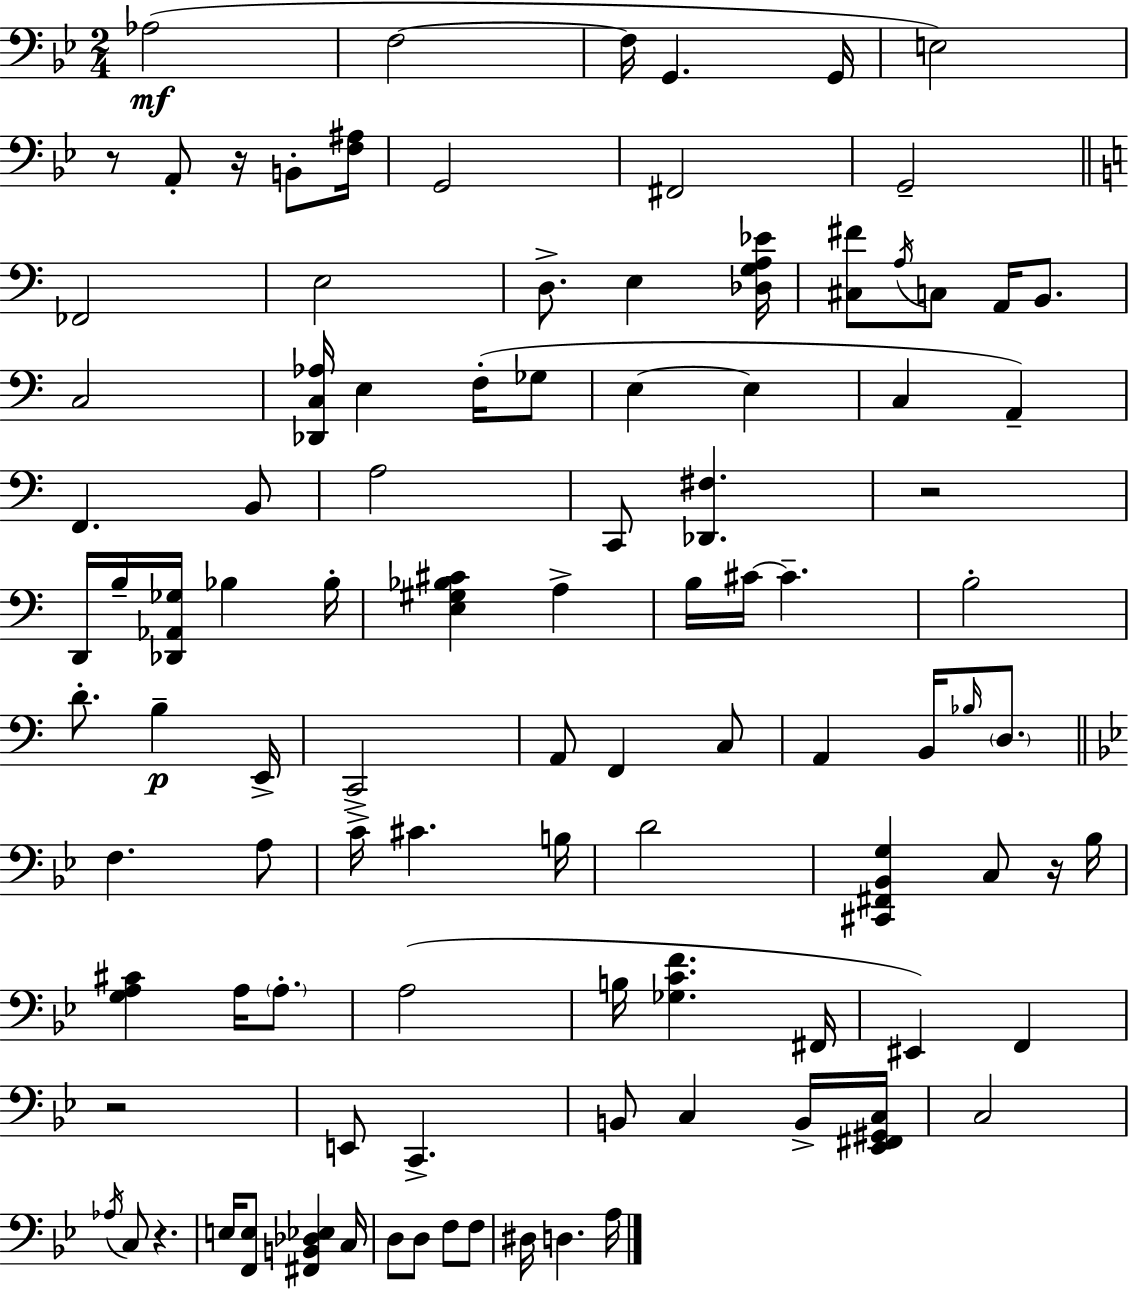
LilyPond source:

{
  \clef bass
  \numericTimeSignature
  \time 2/4
  \key g \minor
  aes2(\mf | f2~ | f16 g,4. g,16 | e2) | \break r8 a,8-. r16 b,8-. <f ais>16 | g,2 | fis,2 | g,2-- | \break \bar "||" \break \key c \major fes,2 | e2 | d8.-> e4 <des g a ees'>16 | <cis fis'>8 \acciaccatura { a16 } c8 a,16 b,8. | \break c2 | <des, c aes>16 e4 f16-.( ges8 | e4~ e4 | c4 a,4--) | \break f,4. b,8 | a2 | c,8 <des, fis>4. | r2 | \break d,16 b16-- <des, aes, ges>16 bes4 bes16-. | <e gis bes cis'>4 a4-> | b16 cis'16~ cis'4.-- | b2-. | \break d'8.-. b4--\p e,16-> | c,2-> | a,8 f,4 c8 | a,4 b,16 \grace { bes16 } \parenthesize d8. | \break \bar "||" \break \key bes \major f4. a8 | c'16-> cis'4. b16 | d'2 | <cis, fis, bes, g>4 c8 r16 bes16 | \break <g a cis'>4 a16 \parenthesize a8.-. | a2( | b16 <ges c' f'>4. fis,16 | eis,4) f,4 | \break r2 | e,8 c,4.-> | b,8 c4 b,16-> <ees, fis, gis, c>16 | c2 | \break \acciaccatura { aes16 } c8 r4. | e16 <f, e>8 <fis, b, des ees>4 c16 | d8 d8 f8 f8 | dis16 d4. a16 | \break \bar "|."
}